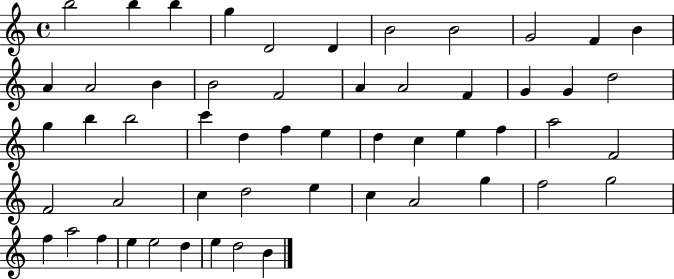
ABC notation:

X:1
T:
M:C
L:1/8
K:C
b4 b2 b2 | g2 D4 D2 | B4 B4 | G4 F2 B2 |
A2 A4 B2 | B4 F4 | A2 A4 F2 | G2 G2 d4 |
g2 b2 b4 | c'2 d2 f2 e2 | d2 c2 e2 f2 | a4 F4 |
F4 A4 | c2 d4 e2 | c2 A4 g2 | f4 g4 |
f2 a4 f2 | e2 e4 d2 | e2 d4 B2 |]